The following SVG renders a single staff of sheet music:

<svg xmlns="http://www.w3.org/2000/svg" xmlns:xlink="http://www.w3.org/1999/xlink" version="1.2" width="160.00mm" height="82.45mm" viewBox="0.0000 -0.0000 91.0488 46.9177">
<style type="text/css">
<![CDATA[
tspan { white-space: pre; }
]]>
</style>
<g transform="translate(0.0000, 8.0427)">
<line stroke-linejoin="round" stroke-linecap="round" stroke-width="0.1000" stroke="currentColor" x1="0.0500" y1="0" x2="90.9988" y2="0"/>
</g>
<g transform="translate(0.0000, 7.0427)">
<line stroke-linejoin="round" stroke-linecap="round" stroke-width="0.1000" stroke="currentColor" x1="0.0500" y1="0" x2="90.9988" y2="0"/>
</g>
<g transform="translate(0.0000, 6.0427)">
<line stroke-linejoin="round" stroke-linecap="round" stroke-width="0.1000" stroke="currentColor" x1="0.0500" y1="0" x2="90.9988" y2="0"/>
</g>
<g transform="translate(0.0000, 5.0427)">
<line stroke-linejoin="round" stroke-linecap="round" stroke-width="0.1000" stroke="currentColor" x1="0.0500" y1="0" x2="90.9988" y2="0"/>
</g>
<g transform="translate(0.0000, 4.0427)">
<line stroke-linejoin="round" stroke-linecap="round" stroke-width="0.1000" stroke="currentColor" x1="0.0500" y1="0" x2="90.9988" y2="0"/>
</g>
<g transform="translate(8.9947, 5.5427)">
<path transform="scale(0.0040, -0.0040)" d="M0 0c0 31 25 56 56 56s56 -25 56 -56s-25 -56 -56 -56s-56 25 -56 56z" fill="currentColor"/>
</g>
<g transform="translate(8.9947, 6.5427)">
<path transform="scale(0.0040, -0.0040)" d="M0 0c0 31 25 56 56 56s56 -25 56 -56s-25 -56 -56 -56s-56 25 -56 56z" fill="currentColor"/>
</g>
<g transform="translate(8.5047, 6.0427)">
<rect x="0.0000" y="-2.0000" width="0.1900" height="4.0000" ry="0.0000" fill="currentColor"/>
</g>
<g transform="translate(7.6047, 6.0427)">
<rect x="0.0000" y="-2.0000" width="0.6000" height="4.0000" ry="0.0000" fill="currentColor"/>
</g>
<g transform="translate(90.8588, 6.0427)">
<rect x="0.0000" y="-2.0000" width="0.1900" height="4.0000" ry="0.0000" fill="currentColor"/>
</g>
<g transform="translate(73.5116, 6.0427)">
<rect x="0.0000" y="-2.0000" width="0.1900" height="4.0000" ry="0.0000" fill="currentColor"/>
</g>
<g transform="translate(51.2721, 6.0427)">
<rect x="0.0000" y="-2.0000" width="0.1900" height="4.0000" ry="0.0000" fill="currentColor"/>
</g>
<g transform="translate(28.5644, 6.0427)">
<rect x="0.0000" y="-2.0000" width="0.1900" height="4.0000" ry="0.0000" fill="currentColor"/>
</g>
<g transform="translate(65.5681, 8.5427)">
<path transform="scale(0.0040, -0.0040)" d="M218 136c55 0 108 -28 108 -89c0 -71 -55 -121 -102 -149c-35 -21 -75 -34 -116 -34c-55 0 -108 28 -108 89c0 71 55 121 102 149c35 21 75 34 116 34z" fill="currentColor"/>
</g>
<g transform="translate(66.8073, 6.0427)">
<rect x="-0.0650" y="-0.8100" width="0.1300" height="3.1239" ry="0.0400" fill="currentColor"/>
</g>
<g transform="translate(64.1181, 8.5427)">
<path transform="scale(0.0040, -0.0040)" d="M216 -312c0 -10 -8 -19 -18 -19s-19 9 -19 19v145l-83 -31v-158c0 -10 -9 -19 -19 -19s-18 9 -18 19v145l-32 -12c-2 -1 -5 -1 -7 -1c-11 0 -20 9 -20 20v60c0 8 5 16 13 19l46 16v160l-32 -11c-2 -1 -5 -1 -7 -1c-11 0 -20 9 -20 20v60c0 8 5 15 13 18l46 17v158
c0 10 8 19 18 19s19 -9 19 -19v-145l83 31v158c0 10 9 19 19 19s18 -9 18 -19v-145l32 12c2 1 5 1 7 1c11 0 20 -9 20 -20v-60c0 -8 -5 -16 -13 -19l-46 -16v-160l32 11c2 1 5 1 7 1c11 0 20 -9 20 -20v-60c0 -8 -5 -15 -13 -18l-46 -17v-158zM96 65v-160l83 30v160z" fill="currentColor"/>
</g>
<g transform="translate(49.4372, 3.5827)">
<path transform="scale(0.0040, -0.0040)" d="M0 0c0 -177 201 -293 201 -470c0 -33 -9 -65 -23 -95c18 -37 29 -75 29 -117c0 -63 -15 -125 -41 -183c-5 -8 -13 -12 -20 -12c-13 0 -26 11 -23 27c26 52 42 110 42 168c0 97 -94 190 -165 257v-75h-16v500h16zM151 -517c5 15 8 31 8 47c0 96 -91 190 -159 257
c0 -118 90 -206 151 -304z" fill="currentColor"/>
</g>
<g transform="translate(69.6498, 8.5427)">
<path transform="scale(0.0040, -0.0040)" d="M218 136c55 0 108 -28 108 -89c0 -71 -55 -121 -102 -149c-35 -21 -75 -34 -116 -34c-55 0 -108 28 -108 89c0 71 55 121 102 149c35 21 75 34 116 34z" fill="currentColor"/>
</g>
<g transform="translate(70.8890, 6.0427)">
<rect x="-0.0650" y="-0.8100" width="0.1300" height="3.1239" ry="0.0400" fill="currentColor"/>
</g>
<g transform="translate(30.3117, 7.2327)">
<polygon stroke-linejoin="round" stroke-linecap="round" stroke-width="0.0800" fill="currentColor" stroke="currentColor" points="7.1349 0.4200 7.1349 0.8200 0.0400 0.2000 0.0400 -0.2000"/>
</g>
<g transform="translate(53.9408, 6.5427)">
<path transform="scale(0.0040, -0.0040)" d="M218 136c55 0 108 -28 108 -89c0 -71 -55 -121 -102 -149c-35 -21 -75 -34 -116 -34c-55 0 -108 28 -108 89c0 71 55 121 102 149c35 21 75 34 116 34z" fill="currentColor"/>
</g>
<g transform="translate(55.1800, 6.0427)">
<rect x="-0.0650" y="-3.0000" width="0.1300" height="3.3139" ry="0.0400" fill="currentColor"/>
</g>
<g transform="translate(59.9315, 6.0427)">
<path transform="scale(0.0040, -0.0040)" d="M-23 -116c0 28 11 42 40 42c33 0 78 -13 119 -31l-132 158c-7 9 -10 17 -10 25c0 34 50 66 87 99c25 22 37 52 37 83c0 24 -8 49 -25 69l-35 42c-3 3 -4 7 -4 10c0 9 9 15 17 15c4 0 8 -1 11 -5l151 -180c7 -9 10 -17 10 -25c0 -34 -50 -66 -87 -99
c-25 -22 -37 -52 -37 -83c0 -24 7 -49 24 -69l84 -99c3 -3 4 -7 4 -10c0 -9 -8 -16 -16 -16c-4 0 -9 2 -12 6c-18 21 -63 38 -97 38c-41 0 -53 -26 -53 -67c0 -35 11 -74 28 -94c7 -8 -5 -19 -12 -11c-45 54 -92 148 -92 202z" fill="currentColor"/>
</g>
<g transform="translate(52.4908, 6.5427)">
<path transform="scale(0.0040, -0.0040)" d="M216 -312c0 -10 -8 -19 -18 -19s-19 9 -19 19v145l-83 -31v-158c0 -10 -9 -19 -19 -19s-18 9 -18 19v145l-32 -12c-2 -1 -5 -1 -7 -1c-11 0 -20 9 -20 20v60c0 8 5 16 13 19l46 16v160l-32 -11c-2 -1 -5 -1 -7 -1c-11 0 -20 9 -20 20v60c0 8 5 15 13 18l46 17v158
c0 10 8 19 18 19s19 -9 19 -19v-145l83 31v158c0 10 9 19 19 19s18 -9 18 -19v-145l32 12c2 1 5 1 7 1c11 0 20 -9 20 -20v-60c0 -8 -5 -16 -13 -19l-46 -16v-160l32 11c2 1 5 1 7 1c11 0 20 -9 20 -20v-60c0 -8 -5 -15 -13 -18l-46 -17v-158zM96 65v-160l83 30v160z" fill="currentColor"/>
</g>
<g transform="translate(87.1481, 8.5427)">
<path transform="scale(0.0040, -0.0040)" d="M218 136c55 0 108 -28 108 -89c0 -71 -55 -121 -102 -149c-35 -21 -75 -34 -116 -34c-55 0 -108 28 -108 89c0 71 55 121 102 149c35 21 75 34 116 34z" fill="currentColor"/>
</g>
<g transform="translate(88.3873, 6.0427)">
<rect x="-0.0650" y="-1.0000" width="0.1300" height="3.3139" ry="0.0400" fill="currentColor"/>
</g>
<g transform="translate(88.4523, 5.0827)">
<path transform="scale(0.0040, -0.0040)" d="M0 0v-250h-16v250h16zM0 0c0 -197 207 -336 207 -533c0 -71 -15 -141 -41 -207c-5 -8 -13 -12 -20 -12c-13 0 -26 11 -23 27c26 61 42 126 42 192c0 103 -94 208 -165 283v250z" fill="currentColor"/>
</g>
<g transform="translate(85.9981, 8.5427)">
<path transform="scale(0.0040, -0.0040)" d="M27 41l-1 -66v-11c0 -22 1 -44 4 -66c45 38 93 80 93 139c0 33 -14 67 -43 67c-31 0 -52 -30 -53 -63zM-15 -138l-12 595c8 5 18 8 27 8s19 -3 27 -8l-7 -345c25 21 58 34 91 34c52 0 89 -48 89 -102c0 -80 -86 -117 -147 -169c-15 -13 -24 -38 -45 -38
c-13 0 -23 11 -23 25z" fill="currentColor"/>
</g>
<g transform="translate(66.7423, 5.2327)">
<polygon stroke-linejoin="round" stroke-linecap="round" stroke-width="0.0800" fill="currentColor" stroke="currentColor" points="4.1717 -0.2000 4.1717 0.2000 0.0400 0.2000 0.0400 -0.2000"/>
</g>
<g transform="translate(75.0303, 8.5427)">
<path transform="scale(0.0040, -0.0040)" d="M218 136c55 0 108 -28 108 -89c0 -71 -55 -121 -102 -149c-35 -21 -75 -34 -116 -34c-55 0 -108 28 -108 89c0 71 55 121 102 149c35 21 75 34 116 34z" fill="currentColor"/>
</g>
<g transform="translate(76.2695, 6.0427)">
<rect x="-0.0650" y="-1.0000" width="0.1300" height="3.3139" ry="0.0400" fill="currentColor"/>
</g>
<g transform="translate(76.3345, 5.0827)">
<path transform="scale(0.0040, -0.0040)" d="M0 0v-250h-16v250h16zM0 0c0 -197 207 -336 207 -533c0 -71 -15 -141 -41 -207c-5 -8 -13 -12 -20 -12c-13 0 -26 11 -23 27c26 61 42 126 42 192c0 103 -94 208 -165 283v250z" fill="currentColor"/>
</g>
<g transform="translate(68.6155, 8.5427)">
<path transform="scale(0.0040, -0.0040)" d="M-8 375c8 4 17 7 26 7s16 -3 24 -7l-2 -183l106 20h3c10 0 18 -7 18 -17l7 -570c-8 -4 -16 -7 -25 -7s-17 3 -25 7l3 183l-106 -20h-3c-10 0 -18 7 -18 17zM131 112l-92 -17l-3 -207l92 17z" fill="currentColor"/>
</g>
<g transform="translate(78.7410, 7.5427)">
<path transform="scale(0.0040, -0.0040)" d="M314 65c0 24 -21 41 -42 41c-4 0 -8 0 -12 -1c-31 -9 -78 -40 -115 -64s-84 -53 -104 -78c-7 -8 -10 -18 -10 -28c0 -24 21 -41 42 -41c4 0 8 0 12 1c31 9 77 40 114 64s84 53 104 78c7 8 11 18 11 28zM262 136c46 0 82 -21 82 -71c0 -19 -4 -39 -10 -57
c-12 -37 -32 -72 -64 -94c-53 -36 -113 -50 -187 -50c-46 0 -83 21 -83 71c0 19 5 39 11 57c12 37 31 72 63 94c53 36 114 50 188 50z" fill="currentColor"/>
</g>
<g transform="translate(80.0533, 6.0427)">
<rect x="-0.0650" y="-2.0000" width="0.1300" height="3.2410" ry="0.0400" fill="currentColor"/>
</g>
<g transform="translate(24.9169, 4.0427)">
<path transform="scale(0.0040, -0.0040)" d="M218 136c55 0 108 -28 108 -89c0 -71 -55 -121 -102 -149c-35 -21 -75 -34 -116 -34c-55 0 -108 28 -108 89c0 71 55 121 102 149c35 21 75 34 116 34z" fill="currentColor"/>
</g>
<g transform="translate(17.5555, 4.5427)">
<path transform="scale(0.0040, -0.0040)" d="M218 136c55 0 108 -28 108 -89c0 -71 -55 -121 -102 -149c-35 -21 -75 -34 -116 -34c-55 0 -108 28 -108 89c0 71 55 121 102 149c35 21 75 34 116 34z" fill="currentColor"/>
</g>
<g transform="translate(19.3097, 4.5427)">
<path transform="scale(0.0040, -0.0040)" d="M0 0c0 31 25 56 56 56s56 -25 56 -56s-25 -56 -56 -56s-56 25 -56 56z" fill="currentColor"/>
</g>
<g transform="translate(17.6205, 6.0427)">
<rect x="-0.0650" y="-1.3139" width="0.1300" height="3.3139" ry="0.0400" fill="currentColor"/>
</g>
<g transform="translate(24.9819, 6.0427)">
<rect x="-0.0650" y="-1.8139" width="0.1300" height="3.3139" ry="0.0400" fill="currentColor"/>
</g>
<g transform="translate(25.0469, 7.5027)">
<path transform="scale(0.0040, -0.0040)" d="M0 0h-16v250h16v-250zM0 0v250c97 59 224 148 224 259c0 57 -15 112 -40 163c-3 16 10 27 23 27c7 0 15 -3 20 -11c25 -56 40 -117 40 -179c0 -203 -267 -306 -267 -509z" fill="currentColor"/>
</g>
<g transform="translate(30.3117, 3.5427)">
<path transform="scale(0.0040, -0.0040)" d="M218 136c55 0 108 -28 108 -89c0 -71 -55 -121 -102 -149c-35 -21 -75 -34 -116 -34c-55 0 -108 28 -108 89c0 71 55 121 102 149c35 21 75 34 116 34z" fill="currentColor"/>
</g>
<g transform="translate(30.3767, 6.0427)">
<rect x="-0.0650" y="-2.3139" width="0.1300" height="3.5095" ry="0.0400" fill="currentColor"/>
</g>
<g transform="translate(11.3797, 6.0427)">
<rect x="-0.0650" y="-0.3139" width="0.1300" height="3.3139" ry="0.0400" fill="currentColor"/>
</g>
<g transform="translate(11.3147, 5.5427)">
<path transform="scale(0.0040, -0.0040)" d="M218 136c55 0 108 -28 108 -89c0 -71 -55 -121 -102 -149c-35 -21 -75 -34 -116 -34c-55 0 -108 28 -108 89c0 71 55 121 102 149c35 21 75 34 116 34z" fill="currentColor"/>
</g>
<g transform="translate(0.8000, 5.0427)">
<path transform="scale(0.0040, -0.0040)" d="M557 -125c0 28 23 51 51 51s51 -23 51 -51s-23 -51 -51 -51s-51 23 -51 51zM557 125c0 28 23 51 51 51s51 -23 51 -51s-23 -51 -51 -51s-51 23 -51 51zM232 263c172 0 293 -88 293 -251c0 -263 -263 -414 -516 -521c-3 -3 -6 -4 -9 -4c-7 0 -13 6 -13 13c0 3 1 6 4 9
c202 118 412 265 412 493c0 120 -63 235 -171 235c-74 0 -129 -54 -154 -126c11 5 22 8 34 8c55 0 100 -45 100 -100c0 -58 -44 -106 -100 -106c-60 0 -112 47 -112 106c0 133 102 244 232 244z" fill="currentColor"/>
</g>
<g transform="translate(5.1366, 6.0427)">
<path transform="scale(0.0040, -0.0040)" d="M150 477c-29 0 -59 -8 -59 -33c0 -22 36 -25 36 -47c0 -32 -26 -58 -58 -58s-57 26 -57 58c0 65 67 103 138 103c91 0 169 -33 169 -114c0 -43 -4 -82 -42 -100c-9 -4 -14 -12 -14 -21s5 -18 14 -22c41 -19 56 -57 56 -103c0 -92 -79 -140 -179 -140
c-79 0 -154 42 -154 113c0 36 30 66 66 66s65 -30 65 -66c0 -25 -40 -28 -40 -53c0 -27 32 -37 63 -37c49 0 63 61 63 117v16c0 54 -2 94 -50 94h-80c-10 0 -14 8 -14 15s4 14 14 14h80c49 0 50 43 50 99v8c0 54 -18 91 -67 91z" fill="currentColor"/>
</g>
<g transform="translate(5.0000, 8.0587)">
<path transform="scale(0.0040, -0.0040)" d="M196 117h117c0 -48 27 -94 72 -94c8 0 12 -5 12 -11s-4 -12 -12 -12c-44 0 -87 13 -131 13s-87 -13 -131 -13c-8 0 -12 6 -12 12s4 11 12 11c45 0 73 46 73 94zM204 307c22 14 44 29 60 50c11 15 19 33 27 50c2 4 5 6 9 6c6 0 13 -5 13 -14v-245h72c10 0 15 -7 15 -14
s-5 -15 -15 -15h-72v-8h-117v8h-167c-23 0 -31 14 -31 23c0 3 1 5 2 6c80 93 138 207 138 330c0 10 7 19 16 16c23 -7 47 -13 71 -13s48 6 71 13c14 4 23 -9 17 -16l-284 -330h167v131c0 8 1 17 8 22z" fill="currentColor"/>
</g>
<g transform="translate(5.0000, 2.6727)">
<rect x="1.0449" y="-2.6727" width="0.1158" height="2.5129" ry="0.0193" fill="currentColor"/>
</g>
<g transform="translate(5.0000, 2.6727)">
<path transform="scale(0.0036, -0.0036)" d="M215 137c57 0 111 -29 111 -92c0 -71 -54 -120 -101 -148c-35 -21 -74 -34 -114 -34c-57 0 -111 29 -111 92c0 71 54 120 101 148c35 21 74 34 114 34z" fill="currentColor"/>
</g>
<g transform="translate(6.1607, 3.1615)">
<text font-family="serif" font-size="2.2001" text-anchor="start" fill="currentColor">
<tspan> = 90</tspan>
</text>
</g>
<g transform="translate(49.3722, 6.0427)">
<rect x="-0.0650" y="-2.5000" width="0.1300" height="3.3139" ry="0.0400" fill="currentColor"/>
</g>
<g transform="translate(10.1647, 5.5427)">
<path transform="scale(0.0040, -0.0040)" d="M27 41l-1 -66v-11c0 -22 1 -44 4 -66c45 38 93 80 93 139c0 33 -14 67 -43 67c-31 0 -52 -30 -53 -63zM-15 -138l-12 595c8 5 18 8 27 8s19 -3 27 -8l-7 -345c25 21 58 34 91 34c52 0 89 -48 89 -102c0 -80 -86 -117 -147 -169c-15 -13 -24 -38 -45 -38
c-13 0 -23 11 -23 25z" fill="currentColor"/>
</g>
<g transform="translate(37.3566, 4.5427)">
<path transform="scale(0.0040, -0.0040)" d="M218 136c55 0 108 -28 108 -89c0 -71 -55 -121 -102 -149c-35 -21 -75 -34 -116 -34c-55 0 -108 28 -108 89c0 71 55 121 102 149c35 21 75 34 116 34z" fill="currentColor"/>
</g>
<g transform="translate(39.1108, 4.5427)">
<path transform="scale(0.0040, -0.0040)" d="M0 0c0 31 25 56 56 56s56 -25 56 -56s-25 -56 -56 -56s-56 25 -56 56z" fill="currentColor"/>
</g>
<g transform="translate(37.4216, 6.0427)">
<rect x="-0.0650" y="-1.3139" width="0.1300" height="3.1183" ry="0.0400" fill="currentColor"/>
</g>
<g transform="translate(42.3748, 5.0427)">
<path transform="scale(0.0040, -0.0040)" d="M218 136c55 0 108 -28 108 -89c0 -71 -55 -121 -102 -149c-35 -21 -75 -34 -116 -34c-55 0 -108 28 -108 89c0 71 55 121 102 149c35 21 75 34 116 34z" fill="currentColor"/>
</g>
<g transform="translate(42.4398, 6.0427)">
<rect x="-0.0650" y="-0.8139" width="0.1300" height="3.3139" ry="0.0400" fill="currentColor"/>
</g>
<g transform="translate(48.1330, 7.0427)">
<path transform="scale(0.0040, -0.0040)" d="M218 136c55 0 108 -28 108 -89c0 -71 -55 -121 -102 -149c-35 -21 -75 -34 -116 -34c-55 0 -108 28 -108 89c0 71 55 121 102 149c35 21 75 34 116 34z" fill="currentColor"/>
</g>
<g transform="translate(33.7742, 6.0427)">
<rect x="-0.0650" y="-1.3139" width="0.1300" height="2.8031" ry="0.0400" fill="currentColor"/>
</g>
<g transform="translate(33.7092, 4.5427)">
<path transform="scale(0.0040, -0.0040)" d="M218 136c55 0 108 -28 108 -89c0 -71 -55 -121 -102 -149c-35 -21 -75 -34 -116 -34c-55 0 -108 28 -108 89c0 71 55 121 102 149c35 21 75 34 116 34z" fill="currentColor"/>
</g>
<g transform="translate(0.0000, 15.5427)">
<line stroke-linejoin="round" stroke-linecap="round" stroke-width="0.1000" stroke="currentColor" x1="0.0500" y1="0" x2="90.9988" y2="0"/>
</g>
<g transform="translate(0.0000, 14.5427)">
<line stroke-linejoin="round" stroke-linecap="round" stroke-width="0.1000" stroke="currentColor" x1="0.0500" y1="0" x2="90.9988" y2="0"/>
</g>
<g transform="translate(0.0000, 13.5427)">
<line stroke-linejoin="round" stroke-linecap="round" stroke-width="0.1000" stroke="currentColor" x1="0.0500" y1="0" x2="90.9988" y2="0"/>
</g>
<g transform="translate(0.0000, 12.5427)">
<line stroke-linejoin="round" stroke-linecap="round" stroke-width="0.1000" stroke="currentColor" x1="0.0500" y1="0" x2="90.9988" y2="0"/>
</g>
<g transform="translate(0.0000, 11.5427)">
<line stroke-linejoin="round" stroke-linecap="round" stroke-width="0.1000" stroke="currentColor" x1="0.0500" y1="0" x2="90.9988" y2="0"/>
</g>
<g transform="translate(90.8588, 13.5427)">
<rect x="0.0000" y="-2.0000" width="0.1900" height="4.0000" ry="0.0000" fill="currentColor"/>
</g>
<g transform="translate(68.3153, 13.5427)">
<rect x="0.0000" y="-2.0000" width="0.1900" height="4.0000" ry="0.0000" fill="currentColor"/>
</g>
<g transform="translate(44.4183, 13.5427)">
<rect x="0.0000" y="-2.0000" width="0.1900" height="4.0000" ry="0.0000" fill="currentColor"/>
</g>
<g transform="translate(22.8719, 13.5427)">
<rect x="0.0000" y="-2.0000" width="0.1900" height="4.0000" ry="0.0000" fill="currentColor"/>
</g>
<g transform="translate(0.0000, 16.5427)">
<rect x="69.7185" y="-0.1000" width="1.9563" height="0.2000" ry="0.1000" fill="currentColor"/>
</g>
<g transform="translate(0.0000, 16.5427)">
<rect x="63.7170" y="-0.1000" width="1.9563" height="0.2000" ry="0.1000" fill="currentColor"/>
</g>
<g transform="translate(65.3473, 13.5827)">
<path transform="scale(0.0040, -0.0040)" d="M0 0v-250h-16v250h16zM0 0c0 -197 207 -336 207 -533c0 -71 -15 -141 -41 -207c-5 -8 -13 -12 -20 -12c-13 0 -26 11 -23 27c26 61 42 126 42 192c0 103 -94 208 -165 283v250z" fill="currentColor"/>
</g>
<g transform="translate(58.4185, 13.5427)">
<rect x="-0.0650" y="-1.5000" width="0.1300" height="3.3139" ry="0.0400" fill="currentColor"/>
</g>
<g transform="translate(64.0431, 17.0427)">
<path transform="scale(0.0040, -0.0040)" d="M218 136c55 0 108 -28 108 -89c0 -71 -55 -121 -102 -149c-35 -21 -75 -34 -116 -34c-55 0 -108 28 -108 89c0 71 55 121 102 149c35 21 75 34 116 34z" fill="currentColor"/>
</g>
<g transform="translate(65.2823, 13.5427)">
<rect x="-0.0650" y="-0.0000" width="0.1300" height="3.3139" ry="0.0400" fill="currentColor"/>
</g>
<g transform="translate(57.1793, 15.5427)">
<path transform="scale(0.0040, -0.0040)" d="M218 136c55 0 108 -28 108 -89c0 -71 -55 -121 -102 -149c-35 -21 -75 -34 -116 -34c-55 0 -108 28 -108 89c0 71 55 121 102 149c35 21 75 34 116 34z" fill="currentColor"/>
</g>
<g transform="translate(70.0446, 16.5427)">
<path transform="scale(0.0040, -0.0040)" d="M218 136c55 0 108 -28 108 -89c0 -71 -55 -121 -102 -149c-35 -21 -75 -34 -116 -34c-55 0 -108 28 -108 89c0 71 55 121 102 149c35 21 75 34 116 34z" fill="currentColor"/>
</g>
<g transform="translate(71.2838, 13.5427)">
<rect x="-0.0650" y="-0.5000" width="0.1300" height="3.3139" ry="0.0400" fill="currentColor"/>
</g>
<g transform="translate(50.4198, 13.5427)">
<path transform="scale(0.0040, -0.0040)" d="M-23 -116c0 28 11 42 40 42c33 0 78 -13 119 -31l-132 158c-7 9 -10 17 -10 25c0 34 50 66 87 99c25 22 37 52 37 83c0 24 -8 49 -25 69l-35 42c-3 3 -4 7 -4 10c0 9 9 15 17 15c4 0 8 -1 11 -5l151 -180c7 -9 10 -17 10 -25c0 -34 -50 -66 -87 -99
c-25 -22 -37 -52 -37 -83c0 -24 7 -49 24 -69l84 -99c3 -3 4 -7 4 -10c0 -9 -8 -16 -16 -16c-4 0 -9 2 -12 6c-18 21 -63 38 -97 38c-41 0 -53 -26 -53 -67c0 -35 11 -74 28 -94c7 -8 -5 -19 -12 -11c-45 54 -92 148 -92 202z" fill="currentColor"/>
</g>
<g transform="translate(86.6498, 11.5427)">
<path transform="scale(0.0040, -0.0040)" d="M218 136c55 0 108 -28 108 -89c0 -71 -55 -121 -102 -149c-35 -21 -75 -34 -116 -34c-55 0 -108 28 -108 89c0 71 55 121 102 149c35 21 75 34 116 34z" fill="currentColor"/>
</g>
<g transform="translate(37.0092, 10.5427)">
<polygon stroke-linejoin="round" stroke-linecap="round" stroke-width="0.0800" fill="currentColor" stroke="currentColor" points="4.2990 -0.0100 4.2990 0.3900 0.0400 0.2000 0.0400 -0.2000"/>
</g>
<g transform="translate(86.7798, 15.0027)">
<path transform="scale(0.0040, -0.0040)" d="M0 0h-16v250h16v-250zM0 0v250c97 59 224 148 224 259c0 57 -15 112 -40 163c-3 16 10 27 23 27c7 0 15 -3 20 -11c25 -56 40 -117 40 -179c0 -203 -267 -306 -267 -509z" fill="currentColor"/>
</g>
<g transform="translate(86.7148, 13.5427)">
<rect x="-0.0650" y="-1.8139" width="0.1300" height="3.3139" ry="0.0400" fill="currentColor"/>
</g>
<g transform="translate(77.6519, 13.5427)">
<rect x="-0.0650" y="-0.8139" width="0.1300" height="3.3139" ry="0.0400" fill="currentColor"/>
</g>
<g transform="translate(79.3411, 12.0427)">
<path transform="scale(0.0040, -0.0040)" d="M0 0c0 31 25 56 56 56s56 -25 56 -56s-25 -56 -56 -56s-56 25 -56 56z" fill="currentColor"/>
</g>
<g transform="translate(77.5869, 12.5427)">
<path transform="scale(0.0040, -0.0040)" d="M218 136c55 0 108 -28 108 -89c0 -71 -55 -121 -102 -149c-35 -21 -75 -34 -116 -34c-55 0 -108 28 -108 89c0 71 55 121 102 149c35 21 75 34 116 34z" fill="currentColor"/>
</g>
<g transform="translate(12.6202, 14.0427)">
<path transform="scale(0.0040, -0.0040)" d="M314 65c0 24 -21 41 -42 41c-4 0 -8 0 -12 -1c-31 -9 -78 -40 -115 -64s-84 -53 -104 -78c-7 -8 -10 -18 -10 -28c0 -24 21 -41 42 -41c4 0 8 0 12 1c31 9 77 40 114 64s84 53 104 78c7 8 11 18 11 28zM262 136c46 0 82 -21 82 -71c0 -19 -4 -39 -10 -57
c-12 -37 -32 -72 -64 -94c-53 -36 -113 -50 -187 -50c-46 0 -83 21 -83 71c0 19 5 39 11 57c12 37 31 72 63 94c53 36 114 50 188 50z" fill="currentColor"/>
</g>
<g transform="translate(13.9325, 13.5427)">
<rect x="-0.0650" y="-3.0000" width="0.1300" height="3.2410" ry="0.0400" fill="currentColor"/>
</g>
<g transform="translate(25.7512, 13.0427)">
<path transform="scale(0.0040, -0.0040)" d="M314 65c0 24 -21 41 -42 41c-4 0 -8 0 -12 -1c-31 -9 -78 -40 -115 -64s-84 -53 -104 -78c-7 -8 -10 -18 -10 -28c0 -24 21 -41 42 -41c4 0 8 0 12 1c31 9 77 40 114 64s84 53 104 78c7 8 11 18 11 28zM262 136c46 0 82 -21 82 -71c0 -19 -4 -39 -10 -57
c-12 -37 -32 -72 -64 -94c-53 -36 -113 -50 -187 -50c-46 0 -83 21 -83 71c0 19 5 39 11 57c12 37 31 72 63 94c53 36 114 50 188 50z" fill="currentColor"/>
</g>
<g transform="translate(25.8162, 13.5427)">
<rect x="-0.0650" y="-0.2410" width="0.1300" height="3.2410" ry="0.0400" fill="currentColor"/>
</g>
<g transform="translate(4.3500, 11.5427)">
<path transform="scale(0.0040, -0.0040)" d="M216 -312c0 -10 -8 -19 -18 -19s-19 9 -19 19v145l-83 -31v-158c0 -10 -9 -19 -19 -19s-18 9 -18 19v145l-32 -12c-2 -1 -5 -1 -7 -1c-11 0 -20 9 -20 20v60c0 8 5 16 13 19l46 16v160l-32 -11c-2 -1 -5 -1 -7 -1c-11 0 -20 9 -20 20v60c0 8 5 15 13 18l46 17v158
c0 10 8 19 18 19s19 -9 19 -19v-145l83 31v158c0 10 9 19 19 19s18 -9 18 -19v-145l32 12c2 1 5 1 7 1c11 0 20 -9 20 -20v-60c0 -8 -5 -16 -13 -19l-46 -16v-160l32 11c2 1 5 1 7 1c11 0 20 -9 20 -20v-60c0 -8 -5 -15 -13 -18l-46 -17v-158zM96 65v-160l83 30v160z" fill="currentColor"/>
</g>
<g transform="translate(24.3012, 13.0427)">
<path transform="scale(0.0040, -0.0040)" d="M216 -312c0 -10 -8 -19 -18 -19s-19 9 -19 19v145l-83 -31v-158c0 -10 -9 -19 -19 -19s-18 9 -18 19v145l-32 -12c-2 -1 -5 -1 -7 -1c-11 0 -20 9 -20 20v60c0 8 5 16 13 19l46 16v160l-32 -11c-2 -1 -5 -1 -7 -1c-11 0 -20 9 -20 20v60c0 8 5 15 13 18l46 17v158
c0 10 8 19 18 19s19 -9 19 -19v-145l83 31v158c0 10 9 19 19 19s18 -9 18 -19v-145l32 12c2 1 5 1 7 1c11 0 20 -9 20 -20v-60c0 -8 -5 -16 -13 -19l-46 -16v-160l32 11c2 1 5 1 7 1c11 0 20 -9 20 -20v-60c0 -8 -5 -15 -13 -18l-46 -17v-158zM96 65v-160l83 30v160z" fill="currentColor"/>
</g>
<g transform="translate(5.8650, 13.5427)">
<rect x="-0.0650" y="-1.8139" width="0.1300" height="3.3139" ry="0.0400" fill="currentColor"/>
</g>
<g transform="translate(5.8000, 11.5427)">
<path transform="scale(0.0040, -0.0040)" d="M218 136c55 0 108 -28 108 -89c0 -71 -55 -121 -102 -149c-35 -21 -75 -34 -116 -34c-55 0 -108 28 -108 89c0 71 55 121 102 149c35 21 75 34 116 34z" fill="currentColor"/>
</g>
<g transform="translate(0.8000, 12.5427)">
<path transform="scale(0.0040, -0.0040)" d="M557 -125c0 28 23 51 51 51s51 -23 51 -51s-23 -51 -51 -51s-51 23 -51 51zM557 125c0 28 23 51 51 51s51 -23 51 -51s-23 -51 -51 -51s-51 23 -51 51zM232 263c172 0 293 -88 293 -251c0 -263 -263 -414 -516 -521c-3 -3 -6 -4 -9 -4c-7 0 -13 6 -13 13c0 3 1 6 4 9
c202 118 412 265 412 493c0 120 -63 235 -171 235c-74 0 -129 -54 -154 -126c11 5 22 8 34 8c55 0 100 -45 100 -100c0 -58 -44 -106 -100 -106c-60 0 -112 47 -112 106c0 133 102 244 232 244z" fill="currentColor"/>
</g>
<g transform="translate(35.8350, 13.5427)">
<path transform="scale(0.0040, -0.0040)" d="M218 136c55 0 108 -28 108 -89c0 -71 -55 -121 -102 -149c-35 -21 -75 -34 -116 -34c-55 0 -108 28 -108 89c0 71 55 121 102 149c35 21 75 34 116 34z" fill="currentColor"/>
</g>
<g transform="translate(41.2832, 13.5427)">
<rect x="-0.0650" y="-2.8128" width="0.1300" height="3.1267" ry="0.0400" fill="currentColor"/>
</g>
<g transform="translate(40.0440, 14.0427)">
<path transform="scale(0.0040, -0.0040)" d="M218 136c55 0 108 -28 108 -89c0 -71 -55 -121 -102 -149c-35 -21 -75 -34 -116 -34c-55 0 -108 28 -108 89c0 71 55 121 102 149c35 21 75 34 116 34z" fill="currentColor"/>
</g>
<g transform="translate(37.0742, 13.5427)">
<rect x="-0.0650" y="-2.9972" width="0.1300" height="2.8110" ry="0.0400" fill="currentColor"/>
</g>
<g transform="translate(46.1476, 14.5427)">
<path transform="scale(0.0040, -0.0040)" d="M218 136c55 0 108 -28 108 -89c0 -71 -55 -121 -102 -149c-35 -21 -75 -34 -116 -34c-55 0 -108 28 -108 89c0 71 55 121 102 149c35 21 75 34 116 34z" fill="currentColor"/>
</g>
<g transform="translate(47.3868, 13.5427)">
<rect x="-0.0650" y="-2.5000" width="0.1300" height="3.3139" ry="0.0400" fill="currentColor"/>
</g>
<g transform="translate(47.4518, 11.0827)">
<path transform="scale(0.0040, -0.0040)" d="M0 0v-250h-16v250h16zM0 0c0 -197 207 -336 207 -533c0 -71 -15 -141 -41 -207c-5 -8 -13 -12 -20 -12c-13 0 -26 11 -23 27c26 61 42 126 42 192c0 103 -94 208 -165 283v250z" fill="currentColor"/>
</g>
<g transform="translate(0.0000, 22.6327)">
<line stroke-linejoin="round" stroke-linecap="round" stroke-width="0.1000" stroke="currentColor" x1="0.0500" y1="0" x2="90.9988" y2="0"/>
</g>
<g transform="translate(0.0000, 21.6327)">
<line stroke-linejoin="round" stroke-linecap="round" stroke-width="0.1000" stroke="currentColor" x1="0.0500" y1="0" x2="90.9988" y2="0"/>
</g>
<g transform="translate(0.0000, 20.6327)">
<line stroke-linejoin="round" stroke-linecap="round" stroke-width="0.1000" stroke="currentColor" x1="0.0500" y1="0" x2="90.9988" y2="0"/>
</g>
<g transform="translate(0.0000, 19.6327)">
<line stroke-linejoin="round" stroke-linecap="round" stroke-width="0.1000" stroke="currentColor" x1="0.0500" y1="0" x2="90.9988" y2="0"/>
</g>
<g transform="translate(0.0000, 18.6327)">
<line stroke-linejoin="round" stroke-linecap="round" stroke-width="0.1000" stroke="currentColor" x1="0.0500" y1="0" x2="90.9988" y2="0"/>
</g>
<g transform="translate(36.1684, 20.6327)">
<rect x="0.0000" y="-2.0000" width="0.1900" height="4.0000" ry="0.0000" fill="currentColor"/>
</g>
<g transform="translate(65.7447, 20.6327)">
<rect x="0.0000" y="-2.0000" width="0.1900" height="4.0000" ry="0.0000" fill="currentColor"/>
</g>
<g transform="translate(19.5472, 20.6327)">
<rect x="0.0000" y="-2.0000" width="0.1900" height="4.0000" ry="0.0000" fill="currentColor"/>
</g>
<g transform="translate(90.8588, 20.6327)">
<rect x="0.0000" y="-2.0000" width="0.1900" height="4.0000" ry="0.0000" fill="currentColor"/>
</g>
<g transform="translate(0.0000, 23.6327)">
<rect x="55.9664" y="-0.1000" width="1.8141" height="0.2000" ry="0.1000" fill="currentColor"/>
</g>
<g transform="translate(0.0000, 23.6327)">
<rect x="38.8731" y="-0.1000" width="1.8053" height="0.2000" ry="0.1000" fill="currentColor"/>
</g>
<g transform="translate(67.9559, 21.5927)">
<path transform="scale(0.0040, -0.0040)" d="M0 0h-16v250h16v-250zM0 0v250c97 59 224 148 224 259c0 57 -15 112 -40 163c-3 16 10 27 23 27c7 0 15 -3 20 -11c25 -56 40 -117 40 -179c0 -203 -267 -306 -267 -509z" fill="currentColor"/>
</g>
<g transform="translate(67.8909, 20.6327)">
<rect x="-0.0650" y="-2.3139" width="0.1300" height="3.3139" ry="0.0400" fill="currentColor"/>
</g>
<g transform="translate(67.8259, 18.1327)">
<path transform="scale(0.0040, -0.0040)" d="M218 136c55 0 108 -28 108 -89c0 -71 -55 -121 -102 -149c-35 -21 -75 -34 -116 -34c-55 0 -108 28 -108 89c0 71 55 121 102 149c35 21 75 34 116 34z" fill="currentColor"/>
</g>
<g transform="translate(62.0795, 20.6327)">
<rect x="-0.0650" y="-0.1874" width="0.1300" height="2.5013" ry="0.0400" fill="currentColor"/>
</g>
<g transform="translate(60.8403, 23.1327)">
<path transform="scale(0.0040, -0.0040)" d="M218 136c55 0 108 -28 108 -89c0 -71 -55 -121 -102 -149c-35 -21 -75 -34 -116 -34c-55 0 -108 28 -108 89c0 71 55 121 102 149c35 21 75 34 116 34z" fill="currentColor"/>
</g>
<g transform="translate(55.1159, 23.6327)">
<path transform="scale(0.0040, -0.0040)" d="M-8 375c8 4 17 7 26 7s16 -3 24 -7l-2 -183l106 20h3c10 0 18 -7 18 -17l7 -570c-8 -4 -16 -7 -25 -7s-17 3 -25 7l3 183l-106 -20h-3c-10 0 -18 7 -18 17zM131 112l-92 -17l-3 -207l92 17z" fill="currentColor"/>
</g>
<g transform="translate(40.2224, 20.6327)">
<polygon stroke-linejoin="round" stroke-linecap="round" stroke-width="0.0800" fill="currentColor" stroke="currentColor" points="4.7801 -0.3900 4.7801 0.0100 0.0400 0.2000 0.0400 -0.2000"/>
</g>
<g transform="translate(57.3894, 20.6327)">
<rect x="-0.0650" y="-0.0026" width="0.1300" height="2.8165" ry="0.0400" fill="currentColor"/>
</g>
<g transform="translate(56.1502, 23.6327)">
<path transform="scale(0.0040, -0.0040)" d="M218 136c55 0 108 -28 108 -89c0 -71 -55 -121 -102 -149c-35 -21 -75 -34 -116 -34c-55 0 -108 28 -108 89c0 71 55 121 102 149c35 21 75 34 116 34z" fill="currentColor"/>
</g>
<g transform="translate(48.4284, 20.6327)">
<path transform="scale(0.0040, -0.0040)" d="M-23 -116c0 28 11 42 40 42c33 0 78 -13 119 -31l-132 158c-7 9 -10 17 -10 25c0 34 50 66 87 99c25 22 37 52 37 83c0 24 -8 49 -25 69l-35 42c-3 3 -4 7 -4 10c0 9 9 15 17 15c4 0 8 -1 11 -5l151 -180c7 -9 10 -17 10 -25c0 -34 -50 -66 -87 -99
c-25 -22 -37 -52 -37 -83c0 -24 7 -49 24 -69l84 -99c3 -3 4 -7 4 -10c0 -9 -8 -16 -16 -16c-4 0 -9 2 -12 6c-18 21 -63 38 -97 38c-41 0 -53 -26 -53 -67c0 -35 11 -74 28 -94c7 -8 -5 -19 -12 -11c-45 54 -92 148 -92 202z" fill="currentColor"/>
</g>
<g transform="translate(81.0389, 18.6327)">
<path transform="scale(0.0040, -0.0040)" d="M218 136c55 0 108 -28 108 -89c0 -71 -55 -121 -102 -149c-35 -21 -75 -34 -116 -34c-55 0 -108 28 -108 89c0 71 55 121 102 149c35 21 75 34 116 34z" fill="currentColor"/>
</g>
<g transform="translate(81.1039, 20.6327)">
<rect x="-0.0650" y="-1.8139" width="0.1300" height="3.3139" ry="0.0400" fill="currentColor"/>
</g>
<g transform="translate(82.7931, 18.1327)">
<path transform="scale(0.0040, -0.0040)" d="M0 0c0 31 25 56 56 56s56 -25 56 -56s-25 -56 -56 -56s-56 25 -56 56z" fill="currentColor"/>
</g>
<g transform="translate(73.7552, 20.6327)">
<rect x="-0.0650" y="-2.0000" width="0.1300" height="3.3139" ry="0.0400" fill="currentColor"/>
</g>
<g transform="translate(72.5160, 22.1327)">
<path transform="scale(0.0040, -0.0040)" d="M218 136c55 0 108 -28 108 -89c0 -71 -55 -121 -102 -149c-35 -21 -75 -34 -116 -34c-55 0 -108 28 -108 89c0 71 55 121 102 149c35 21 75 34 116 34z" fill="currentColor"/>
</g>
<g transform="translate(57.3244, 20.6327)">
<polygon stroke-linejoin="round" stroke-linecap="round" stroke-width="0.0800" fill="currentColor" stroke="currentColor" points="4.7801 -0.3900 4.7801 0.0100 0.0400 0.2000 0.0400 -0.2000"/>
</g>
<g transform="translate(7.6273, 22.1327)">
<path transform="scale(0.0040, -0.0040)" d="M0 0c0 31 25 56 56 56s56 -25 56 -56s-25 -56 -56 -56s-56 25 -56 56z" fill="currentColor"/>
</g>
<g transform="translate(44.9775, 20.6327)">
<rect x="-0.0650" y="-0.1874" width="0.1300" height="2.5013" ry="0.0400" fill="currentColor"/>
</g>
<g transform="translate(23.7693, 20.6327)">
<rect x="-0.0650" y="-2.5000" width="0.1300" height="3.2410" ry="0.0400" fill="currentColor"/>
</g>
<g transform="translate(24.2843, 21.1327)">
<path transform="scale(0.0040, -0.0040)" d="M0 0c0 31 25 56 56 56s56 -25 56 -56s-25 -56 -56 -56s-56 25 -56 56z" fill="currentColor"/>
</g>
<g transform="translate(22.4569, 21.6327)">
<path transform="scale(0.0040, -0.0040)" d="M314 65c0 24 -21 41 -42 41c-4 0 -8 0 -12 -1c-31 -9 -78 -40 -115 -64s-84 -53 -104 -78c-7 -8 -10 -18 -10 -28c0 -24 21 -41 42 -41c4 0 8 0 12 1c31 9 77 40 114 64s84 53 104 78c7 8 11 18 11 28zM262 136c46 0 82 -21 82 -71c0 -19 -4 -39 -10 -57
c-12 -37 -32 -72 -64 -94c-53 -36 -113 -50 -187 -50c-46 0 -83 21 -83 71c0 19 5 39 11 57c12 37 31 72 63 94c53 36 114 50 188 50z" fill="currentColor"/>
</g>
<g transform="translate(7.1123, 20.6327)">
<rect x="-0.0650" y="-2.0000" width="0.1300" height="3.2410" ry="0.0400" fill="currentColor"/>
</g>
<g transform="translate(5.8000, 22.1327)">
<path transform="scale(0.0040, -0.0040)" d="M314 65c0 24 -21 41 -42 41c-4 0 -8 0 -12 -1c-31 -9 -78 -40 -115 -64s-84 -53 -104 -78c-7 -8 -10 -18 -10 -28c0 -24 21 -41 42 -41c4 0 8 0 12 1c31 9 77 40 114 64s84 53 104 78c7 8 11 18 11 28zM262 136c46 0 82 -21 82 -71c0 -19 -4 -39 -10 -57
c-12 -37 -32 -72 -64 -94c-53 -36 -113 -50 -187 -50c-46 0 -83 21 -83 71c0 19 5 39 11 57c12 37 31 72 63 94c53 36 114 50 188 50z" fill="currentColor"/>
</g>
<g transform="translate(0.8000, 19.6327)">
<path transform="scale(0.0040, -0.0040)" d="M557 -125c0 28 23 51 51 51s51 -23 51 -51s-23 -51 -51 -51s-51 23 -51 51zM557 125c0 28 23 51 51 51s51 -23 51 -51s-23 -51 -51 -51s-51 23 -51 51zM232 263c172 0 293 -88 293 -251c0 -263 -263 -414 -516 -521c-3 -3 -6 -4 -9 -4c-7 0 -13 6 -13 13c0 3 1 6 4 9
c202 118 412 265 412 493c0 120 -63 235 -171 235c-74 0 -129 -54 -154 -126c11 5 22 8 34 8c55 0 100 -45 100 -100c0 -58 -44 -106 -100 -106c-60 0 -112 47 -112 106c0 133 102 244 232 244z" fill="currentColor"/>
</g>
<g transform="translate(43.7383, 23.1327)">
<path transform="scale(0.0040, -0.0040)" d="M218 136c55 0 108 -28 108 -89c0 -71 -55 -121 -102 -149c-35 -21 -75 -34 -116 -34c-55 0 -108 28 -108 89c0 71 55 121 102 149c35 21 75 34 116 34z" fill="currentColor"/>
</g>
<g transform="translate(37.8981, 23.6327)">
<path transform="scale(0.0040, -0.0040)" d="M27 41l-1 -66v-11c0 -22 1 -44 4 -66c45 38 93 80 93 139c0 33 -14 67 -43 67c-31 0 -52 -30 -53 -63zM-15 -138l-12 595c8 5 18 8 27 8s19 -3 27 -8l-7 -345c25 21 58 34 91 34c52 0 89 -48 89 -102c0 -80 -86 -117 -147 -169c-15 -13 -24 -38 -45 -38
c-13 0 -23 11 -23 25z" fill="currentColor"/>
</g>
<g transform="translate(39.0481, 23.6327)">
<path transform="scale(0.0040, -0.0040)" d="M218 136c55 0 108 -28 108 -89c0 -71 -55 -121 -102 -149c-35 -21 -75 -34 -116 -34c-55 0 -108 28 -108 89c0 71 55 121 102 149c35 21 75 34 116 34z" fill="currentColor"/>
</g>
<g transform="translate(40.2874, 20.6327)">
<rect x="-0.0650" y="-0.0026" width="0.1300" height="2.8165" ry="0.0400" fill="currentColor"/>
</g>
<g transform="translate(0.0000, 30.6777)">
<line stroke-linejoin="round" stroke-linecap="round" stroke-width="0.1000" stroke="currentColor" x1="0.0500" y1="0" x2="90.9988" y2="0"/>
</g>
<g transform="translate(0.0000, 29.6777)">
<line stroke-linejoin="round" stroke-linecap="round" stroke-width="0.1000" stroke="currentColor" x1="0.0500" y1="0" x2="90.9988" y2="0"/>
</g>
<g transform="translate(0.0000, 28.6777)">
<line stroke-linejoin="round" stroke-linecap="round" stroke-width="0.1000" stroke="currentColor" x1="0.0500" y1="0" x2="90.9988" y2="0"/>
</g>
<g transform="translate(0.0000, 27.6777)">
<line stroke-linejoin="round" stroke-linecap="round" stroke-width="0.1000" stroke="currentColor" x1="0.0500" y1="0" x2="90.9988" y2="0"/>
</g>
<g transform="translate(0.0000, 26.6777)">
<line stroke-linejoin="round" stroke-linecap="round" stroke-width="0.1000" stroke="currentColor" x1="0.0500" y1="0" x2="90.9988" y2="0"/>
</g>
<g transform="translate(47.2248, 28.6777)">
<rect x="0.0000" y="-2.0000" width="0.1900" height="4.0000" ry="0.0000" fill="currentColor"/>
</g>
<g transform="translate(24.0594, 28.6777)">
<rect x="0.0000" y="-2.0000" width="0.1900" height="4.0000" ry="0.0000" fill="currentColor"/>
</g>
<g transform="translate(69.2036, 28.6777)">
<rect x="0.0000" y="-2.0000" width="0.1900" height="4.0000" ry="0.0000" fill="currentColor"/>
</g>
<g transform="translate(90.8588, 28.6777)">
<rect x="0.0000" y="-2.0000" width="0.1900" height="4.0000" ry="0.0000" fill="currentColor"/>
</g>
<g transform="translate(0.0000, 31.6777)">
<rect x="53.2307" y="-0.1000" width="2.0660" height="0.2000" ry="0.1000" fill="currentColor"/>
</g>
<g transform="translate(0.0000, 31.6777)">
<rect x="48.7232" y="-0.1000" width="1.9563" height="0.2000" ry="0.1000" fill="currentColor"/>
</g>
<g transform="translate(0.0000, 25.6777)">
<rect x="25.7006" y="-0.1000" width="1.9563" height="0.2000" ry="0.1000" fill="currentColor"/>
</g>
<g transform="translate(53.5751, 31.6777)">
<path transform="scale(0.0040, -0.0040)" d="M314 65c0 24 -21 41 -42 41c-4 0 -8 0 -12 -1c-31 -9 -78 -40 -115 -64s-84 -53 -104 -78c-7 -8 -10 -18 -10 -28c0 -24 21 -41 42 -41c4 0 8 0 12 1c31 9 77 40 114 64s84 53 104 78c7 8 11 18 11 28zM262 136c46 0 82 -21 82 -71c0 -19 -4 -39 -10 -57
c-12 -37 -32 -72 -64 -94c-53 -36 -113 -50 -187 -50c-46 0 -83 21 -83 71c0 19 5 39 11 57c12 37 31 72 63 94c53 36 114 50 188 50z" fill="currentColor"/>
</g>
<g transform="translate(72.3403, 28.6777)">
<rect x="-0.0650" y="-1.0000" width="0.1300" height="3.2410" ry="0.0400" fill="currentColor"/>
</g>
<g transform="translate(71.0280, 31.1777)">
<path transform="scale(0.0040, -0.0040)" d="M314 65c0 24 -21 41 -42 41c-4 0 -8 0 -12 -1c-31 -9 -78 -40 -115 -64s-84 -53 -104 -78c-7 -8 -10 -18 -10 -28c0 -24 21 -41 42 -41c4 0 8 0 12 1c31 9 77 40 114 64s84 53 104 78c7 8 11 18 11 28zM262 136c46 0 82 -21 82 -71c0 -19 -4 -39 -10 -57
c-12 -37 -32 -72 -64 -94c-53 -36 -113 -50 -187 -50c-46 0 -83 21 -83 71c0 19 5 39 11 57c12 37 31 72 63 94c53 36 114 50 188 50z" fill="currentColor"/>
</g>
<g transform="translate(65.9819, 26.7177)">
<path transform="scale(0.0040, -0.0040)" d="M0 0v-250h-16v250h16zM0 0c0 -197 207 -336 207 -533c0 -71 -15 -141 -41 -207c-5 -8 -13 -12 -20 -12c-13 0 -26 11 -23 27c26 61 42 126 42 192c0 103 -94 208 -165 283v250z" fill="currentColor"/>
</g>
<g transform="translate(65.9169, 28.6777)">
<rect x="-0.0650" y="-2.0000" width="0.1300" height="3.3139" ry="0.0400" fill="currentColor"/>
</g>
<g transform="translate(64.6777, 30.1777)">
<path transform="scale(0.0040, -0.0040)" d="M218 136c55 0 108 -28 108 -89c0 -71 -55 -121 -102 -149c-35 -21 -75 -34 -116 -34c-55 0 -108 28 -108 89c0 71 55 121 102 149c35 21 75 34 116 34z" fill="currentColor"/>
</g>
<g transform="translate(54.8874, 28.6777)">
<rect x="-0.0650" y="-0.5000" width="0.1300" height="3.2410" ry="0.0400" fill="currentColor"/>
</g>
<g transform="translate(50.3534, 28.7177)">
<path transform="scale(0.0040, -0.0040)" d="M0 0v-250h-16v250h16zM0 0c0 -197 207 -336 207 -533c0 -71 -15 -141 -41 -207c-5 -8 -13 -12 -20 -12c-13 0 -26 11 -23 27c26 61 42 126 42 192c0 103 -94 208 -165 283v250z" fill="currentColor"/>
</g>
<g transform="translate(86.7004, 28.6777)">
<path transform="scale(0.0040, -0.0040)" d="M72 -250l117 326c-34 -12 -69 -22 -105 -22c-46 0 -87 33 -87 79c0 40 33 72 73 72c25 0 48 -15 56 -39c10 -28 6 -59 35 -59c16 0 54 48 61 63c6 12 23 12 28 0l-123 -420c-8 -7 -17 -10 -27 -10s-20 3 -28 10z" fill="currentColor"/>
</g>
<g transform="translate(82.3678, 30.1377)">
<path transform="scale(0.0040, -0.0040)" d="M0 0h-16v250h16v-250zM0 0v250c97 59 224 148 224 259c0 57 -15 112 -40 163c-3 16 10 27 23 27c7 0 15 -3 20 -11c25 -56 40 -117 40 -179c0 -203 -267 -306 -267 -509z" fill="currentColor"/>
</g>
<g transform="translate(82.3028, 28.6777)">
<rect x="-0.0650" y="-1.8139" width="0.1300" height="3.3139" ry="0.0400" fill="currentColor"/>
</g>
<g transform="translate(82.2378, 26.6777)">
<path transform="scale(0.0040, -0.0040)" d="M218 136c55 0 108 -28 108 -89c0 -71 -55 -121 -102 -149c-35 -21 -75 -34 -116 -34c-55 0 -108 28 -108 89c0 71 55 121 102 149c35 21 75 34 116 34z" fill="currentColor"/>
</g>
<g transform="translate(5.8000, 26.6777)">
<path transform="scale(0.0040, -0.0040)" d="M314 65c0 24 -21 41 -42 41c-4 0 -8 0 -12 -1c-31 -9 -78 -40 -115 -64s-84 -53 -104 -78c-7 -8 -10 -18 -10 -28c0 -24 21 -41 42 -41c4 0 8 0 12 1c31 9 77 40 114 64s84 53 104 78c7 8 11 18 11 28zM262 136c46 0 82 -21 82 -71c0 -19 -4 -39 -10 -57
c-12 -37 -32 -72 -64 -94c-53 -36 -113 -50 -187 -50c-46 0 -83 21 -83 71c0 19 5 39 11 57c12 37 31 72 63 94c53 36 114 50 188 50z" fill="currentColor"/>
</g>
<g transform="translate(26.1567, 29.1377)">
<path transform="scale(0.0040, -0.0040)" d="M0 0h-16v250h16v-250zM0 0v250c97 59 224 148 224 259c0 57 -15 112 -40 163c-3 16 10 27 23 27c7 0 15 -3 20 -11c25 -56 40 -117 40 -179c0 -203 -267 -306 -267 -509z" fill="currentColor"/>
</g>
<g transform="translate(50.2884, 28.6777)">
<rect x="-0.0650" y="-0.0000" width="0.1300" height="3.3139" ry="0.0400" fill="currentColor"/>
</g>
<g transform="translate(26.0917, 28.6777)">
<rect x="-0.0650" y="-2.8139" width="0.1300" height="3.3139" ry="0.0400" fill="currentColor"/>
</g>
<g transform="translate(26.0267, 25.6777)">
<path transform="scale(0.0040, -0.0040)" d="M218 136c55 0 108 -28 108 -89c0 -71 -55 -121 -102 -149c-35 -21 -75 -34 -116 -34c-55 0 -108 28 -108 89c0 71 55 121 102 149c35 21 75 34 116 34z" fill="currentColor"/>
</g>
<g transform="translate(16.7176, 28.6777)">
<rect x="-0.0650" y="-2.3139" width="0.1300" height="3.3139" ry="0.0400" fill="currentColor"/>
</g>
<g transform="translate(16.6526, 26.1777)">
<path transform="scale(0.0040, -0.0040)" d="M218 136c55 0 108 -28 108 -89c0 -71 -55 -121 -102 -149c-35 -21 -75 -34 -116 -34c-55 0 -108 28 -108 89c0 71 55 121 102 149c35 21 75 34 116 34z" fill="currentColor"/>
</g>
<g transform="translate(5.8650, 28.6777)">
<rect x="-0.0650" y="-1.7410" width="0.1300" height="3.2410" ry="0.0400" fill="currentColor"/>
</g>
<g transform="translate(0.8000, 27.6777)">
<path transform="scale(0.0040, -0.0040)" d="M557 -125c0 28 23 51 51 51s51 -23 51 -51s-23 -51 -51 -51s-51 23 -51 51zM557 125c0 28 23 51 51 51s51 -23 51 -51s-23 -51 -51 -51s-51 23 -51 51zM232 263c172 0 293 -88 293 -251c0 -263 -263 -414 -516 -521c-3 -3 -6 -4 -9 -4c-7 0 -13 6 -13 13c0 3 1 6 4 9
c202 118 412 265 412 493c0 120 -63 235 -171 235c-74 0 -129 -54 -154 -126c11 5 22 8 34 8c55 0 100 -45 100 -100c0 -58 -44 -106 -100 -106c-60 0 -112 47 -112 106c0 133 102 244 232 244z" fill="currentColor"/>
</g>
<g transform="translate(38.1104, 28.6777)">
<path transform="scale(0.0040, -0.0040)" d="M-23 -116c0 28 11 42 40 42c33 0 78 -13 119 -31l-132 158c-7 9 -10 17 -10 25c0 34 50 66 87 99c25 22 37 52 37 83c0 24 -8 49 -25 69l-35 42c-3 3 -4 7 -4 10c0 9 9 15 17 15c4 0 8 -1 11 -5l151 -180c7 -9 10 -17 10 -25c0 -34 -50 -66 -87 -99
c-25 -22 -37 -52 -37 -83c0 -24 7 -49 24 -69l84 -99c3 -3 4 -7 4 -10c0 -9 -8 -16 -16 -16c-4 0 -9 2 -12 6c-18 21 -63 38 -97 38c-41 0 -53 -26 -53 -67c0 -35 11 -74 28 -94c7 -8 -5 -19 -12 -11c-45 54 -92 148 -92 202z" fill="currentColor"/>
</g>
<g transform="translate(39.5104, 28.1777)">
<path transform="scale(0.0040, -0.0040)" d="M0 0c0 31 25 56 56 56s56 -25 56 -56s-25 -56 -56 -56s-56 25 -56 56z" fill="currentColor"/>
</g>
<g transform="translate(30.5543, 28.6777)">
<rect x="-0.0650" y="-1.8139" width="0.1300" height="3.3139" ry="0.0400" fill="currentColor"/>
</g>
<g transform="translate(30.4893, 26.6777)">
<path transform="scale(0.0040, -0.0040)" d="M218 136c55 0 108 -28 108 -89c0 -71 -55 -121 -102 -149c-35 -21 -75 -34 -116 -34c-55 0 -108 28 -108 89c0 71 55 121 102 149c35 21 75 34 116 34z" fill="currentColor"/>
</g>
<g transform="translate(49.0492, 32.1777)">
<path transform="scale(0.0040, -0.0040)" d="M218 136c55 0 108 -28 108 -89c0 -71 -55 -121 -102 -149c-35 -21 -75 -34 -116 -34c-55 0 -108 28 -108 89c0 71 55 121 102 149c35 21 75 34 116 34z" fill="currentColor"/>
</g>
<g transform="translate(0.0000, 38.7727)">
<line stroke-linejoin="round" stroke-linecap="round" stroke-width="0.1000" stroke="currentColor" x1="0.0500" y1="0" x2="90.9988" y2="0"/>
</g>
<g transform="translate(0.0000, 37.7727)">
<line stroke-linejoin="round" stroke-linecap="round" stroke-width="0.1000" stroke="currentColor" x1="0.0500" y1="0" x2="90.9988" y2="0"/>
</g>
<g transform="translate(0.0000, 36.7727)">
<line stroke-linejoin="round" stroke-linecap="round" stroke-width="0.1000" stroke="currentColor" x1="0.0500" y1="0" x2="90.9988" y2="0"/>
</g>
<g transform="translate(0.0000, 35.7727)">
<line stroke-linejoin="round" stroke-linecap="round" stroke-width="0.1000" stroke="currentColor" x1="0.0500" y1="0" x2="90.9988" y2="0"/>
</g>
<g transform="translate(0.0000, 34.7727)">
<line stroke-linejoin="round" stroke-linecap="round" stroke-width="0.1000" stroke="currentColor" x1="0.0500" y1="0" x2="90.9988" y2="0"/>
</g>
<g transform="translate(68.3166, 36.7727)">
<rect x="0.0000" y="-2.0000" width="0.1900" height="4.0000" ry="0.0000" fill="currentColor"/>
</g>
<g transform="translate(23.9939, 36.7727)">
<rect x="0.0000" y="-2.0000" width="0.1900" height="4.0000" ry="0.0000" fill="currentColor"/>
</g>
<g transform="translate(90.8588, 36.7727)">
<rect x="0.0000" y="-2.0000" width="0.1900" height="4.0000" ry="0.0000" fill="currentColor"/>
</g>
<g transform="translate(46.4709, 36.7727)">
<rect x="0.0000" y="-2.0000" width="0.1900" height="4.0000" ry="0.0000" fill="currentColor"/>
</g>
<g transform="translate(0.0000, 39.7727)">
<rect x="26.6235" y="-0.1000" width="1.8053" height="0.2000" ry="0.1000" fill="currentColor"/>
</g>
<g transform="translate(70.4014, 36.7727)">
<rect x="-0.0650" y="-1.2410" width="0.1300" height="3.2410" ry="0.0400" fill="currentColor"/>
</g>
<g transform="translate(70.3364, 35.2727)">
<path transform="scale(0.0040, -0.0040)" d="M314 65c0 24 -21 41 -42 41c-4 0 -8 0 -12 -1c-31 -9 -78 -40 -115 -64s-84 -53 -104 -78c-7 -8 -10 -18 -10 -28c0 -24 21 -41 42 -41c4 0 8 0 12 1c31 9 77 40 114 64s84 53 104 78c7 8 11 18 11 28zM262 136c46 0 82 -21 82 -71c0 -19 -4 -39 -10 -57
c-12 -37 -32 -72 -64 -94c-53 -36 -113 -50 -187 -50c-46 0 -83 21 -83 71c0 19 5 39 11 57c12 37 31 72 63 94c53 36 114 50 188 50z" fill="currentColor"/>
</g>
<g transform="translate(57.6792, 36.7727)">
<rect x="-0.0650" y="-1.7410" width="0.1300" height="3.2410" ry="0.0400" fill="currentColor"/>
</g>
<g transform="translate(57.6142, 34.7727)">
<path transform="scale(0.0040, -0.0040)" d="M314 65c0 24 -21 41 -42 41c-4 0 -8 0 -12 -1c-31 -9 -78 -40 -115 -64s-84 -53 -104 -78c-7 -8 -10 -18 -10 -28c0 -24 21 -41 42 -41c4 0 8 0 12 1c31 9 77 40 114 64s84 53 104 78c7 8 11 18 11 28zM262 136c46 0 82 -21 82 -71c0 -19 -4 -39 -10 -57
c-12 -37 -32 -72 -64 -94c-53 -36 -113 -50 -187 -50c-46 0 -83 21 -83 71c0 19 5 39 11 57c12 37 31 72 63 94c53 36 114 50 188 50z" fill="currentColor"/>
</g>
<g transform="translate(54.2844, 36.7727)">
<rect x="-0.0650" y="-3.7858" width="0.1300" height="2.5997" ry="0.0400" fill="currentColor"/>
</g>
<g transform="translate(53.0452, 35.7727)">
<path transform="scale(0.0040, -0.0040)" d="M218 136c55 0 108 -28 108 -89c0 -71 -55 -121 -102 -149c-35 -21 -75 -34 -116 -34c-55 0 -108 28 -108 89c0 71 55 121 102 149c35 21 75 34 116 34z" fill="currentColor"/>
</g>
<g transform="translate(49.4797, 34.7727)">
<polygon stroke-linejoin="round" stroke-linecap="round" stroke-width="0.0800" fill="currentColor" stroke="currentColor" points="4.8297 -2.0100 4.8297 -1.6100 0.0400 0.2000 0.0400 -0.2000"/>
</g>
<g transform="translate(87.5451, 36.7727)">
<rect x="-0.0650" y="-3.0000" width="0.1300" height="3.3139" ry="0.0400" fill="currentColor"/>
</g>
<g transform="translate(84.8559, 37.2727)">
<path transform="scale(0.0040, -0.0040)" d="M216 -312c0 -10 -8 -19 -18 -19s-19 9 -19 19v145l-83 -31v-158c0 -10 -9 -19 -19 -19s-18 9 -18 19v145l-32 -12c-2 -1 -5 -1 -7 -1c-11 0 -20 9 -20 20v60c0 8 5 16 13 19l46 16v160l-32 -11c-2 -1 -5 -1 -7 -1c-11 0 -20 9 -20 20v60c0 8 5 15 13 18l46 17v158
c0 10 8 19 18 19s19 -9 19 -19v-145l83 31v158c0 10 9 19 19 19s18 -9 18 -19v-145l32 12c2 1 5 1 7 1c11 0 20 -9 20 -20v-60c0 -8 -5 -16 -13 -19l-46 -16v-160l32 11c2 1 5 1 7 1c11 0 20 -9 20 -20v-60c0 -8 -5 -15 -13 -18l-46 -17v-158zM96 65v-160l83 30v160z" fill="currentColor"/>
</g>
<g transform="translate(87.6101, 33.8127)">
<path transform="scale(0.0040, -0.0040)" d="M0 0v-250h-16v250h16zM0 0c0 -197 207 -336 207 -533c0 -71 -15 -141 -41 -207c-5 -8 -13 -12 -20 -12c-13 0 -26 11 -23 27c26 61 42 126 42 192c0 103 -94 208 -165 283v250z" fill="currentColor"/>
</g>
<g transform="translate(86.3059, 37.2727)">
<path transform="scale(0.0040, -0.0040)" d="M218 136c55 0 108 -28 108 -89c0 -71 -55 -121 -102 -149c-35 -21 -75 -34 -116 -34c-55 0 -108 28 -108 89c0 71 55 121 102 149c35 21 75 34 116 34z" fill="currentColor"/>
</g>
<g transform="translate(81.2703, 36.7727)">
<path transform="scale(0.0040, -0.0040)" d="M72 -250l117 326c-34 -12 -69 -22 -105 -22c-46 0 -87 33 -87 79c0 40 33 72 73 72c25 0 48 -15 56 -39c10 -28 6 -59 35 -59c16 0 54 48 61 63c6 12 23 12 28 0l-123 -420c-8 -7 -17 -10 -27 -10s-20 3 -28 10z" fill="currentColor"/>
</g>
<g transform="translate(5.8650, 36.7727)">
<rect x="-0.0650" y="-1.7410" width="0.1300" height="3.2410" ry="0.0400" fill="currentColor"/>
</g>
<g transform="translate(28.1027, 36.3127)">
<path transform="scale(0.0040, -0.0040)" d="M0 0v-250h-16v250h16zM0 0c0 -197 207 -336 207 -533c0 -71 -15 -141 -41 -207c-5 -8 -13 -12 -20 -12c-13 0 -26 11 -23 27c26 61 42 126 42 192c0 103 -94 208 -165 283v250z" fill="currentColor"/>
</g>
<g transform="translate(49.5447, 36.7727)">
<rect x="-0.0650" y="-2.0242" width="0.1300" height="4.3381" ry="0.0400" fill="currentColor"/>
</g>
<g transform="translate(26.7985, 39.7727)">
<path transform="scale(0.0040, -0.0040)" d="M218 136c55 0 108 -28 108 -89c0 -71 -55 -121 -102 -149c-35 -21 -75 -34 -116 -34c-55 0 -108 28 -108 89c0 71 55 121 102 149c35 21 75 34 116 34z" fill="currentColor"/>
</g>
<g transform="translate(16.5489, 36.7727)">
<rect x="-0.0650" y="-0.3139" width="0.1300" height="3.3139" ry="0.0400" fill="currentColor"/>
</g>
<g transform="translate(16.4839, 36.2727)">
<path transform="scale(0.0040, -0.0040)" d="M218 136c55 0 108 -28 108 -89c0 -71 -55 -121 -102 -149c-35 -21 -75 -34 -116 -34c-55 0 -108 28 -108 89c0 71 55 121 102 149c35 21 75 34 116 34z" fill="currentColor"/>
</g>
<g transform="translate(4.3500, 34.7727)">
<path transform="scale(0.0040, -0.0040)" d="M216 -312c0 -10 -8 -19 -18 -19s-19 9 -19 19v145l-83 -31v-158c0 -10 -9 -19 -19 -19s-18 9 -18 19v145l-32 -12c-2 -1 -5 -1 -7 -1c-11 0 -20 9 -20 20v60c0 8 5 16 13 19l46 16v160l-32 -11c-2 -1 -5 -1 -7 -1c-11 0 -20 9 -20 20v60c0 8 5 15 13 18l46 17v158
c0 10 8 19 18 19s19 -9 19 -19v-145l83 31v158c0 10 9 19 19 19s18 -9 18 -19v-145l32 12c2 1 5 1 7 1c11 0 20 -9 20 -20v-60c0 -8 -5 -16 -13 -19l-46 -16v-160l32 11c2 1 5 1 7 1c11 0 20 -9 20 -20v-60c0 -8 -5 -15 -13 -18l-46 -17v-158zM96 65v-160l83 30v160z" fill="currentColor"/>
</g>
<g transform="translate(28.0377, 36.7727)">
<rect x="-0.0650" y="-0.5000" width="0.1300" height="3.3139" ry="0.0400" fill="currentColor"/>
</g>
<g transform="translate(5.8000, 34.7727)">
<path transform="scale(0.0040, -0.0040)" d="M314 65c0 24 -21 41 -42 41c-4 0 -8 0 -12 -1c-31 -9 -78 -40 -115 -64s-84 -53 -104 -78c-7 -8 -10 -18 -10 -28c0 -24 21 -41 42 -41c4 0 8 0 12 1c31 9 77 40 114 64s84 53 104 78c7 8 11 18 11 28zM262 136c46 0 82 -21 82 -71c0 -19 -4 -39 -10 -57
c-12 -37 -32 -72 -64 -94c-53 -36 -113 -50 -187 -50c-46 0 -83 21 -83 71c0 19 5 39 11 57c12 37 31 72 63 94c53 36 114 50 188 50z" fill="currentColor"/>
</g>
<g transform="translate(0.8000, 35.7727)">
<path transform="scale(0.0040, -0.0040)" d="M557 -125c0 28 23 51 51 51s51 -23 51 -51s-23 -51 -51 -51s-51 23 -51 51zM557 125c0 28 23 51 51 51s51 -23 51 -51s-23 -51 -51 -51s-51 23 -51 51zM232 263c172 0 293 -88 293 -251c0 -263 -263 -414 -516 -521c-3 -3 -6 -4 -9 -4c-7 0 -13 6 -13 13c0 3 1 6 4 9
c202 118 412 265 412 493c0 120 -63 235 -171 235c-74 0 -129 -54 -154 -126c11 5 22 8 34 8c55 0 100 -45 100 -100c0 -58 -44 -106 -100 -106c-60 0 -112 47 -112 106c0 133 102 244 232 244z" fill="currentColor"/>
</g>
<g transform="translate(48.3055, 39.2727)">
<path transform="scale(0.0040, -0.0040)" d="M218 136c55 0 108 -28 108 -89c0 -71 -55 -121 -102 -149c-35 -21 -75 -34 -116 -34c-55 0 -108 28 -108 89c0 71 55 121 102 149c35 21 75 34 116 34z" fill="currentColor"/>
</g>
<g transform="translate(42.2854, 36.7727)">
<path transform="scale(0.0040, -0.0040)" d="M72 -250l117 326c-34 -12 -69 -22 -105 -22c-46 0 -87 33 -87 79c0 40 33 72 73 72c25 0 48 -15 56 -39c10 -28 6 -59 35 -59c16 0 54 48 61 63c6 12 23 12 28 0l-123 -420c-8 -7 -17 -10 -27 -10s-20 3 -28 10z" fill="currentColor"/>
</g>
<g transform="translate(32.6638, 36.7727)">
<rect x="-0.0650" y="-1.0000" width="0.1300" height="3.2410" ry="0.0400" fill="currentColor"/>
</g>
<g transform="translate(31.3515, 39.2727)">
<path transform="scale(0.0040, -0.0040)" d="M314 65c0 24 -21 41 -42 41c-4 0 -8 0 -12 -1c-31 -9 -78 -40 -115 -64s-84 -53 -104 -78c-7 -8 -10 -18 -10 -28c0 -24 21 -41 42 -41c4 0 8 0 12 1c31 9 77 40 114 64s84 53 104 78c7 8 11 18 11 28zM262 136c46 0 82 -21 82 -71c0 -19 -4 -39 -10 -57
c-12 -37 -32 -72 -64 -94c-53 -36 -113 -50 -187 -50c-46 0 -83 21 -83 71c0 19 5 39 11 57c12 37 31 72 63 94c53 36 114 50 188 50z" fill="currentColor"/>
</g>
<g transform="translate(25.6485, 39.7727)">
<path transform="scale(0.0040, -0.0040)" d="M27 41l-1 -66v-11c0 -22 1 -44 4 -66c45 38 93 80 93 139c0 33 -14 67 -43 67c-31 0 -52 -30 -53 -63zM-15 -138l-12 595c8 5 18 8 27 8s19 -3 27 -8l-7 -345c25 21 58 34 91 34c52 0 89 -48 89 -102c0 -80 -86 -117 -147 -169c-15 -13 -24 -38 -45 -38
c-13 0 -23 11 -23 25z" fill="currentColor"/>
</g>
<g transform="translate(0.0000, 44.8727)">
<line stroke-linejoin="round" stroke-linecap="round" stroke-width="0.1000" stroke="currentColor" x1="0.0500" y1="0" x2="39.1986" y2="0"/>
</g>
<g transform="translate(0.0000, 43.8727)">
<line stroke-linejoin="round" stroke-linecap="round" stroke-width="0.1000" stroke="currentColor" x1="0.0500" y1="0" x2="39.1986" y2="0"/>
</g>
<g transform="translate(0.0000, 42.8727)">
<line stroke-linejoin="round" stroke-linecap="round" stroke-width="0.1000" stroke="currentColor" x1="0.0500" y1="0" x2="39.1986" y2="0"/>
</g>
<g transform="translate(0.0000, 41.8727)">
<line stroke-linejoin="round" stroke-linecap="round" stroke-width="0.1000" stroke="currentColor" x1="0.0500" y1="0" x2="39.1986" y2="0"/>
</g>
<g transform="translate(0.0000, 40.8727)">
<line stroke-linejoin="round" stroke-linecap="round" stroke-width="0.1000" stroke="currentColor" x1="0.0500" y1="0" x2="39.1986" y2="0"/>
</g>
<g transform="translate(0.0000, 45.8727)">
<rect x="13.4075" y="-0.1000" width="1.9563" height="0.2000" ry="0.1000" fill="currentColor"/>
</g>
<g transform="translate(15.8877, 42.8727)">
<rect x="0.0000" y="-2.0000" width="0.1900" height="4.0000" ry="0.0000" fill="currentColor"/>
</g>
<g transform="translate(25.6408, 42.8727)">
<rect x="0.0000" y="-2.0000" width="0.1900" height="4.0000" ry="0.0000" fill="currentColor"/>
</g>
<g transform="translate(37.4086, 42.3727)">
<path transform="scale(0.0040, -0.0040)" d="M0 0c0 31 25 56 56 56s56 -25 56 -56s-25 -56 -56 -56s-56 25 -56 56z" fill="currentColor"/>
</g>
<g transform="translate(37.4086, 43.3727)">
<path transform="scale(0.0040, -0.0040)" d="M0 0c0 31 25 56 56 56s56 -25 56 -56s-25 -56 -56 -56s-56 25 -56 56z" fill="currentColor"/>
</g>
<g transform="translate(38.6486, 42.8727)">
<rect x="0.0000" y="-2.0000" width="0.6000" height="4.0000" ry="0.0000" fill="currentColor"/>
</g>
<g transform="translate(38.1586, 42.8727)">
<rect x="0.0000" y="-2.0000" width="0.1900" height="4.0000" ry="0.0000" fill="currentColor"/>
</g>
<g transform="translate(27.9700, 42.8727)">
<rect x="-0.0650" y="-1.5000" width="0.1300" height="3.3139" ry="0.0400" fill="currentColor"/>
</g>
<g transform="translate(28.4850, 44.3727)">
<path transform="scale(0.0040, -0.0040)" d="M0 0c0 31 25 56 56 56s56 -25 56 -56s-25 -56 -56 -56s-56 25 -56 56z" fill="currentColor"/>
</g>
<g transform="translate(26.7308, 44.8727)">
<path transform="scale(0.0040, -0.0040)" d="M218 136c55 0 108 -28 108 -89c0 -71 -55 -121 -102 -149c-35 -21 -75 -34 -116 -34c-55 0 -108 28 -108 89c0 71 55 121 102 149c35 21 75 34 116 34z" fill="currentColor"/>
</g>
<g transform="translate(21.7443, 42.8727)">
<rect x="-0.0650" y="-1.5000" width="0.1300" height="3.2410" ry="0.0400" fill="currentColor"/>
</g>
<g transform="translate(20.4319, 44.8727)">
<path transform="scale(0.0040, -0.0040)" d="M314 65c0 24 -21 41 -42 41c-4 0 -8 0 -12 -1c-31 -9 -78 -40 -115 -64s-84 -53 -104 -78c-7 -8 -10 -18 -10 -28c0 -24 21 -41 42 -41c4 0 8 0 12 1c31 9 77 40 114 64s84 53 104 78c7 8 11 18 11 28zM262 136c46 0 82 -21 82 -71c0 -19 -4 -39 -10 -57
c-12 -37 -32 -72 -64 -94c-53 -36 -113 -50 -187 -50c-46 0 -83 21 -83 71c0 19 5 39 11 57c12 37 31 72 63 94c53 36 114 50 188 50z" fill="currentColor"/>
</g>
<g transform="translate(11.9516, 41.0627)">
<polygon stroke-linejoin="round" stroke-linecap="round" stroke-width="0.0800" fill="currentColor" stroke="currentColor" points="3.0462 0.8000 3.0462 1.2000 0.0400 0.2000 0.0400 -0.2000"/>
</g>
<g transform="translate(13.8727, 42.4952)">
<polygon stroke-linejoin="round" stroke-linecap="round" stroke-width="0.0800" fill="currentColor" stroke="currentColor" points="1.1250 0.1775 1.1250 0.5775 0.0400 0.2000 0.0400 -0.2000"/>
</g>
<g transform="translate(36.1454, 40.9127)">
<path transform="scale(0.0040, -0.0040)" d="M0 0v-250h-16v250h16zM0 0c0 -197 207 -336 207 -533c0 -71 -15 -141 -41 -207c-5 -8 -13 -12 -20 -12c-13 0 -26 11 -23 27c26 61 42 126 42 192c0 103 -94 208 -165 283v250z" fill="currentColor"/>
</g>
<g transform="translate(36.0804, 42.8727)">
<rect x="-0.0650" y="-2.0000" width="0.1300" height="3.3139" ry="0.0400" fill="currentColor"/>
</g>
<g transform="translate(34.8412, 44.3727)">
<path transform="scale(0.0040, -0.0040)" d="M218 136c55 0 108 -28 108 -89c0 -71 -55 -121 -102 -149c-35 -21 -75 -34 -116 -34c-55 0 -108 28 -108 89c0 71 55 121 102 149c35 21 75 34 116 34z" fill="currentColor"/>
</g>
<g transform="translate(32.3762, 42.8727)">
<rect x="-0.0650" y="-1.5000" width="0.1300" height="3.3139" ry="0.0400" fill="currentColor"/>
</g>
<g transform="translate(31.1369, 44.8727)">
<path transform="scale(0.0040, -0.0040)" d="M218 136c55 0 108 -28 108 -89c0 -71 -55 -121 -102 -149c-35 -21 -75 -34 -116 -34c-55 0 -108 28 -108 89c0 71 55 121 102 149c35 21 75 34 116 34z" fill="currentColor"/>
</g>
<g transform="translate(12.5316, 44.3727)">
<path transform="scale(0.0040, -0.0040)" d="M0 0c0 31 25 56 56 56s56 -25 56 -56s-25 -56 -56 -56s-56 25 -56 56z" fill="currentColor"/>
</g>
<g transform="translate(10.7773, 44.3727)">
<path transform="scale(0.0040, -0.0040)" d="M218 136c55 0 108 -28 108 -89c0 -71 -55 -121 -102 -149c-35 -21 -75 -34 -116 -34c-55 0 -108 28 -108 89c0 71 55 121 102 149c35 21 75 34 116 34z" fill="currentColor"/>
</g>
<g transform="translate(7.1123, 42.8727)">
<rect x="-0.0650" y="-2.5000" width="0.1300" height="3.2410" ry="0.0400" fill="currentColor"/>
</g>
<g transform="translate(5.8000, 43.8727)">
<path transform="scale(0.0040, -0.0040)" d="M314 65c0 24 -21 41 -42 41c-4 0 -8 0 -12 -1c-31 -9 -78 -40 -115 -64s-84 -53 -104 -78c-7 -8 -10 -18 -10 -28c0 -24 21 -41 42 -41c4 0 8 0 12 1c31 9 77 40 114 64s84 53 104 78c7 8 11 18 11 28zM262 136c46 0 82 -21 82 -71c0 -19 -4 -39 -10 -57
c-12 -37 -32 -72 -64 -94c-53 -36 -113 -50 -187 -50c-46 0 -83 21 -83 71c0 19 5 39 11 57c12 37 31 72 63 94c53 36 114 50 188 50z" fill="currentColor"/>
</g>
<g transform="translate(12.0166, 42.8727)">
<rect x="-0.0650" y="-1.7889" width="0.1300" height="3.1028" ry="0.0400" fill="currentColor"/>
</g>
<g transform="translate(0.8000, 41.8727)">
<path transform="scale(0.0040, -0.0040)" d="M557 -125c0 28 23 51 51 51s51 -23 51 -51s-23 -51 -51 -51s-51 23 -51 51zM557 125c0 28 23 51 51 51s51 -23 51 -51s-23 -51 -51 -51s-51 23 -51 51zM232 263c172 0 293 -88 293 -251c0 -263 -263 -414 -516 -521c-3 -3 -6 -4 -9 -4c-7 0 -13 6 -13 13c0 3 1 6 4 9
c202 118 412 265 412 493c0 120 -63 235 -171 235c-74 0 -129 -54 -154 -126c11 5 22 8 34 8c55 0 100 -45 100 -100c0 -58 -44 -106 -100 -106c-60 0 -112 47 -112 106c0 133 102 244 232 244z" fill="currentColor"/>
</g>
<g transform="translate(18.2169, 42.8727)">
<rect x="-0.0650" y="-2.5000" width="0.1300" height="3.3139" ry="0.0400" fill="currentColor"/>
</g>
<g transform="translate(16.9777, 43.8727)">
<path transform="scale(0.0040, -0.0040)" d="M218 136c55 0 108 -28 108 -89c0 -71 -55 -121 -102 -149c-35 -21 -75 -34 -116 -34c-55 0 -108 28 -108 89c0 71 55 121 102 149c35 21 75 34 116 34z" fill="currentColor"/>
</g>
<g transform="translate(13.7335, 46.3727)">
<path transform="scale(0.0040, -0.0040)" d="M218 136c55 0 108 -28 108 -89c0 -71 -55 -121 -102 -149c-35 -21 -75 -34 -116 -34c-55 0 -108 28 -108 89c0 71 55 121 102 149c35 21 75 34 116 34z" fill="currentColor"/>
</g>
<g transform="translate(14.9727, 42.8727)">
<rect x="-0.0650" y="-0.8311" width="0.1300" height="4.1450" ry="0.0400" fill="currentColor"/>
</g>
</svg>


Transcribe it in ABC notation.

X:1
T:
M:3/4
L:1/8
Q:1/4=90
K:C clef=bass
|: _E,2 G,3 A, | B, G, G,3/2 F,2 B,,/2 | ^C,2 z2 ^F,, =F,, | F,, A,,4 _F,, |
^A,2 C,4 | ^E,4 D, C, | B,, z2 G,,2 D,, | E,,2 F,3 A, |
A,,6 | B,,6 | _E,, F,, z2 =E,, F,, | B, A,,2 A,3 |
A,4 B,2 | C A,2 z3 | D,, E,,4 A,, | F,,4 A, z |
^A,4 E,2 | _E,, F,,4 z | F,, F, A,4 | G,4 z ^C, |
B,,4 A,,3/2 D,,/2 | B,,2 G,,4 | G,,3 G,,2 A,, :|